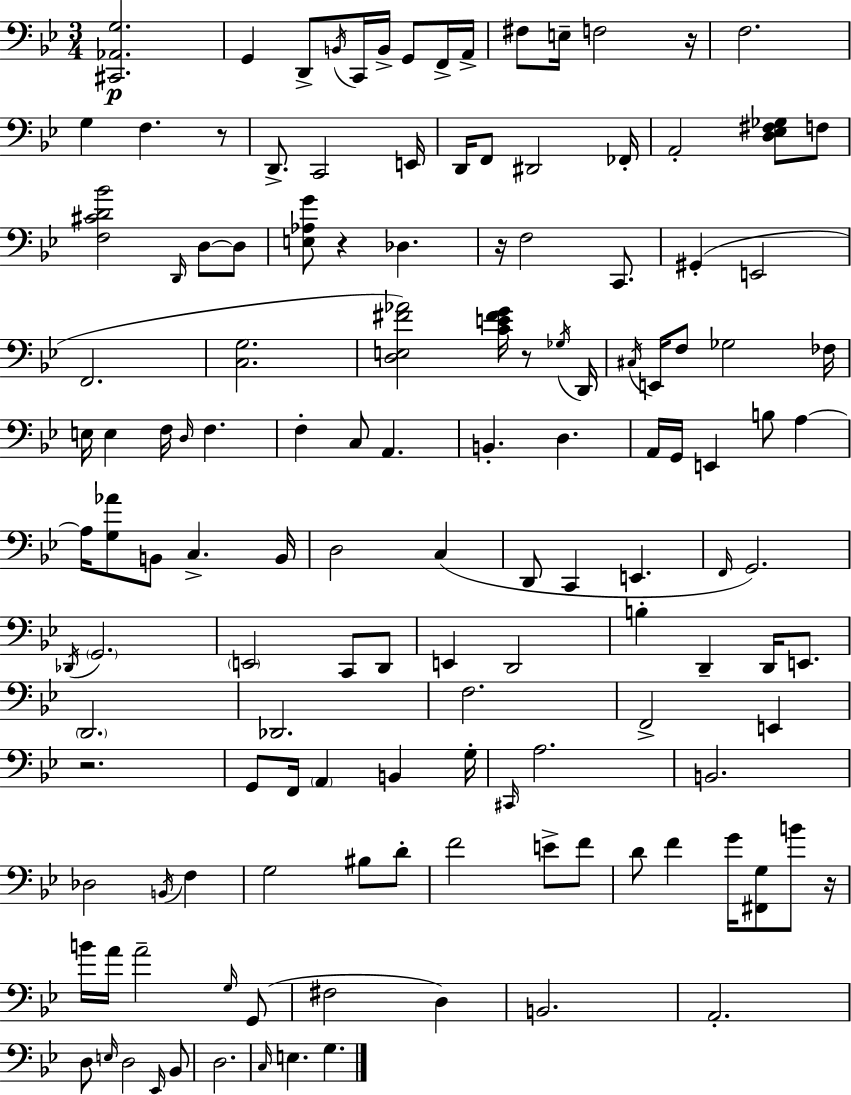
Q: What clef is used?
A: bass